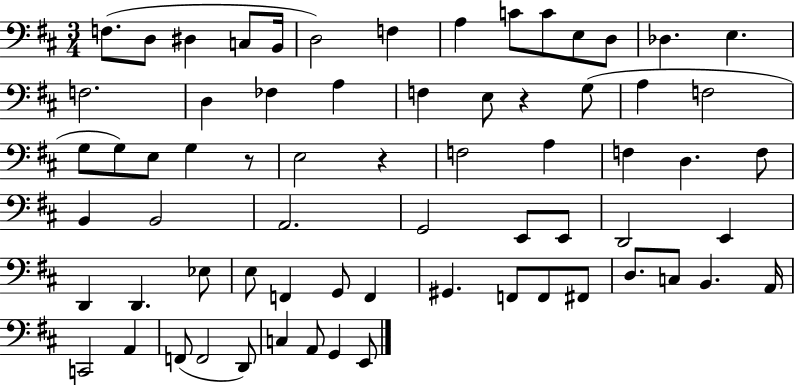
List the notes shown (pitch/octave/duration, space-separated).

F3/e. D3/e D#3/q C3/e B2/s D3/h F3/q A3/q C4/e C4/e E3/e D3/e Db3/q. E3/q. F3/h. D3/q Fb3/q A3/q F3/q E3/e R/q G3/e A3/q F3/h G3/e G3/e E3/e G3/q R/e E3/h R/q F3/h A3/q F3/q D3/q. F3/e B2/q B2/h A2/h. G2/h E2/e E2/e D2/h E2/q D2/q D2/q. Eb3/e E3/e F2/q G2/e F2/q G#2/q. F2/e F2/e F#2/e D3/e. C3/e B2/q. A2/s C2/h A2/q F2/e F2/h D2/e C3/q A2/e G2/q E2/e